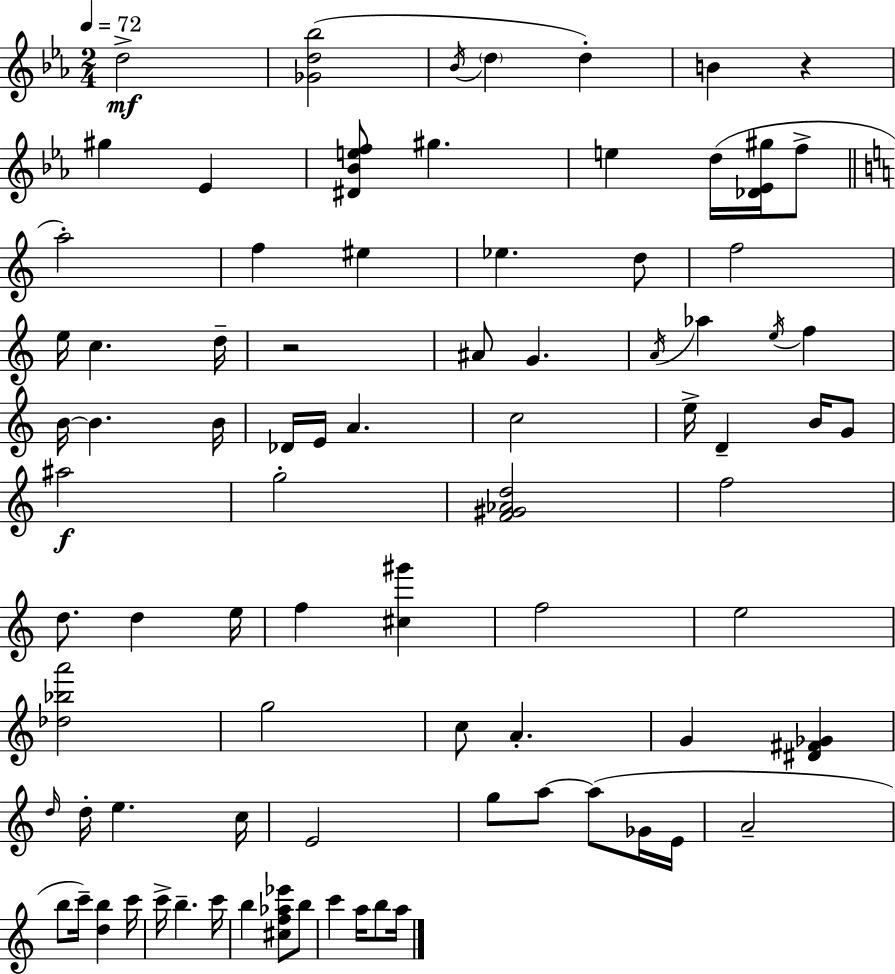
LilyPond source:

{
  \clef treble
  \numericTimeSignature
  \time 2/4
  \key c \minor
  \tempo 4 = 72
  d''2->\mf | <ges' d'' bes''>2( | \acciaccatura { bes'16 } \parenthesize d''4 d''4-.) | b'4 r4 | \break gis''4 ees'4 | <dis' bes' e'' f''>8 gis''4. | e''4 d''16( <des' ees' gis''>16 f''8-> | \bar "||" \break \key a \minor a''2-.) | f''4 eis''4 | ees''4. d''8 | f''2 | \break e''16 c''4. d''16-- | r2 | ais'8 g'4. | \acciaccatura { a'16 } aes''4 \acciaccatura { e''16 } f''4 | \break b'16~ b'4. b'16 | des'16 e'16 a'4. | c''2 | e''16-> d'4-- b'16 g'8 | \break ais''2\f | g''2-. | <f' gis' aes' d''>2 | f''2 | \break d''8. d''4 e''16 | f''4 <cis'' gis'''>4 | f''2 | e''2 | \break <des'' bes'' a'''>2 | g''2 | c''8 a'4.-. | g'4 <dis' fis' ges'>4 | \break \grace { d''16 } d''16-. e''4. c''16 | e'2 | g''8 a''8~ a''8( ges'16 e'16 | a'2-- | \break b''8 c'''16--) <d'' b''>4 c'''16 | c'''16-> b''4.-- c'''16 | b''4 <cis'' f'' aes'' ees'''>8 b''8 | c'''4 a''16 b''8 a''16 | \break \bar "|."
}